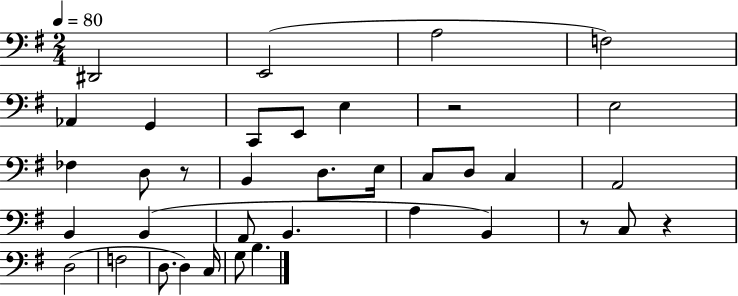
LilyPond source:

{
  \clef bass
  \numericTimeSignature
  \time 2/4
  \key g \major
  \tempo 4 = 80
  dis,2 | e,2( | a2 | f2) | \break aes,4 g,4 | c,8 e,8 e4 | r2 | e2 | \break fes4 d8 r8 | b,4 d8. e16 | c8 d8 c4 | a,2 | \break b,4 b,4( | a,8 b,4. | a4 b,4) | r8 c8 r4 | \break d2( | f2 | d8. d4) c16 | g8 b4. | \break \bar "|."
}